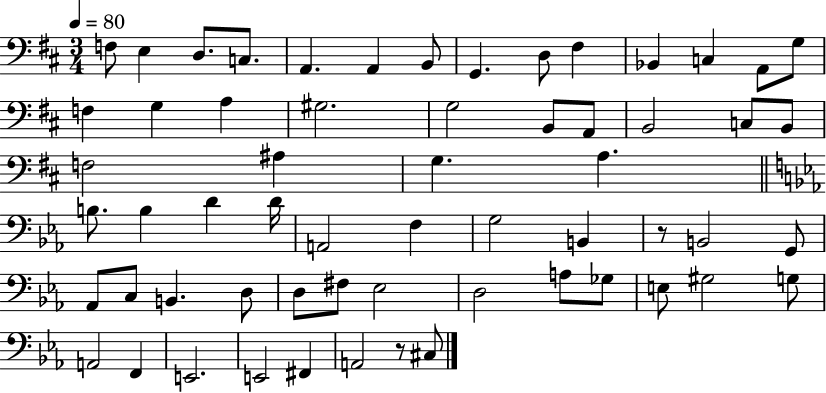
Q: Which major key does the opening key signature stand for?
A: D major